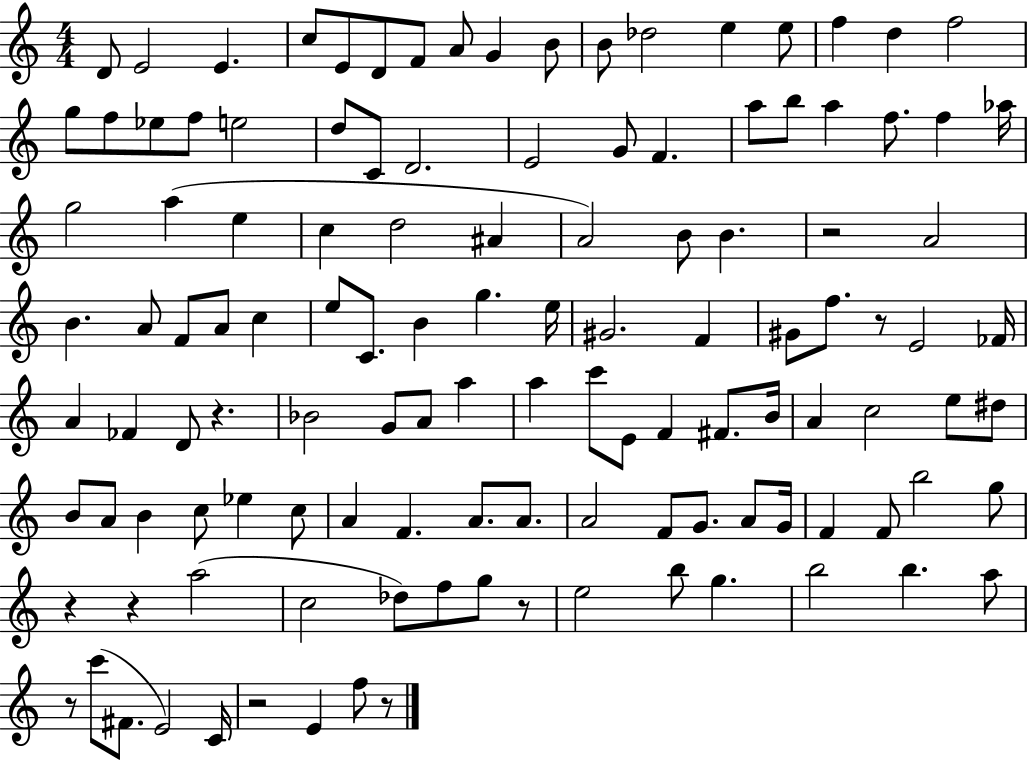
X:1
T:
M:4/4
L:1/8
K:C
D E4 E3 | c E D F A G2 B | B _d4 e2 e | f2 d2 f4 |
g f _e f =e4 | d C D6 | E4 G F3 | a b a2 f3/2 f2 _a/2 |
g4 (a2 e2 | c2 d4 ^A2 | A4) B B3 | z4 A4 |
B3 A F A c2 | e C3/2 B2 g3 e/2 | ^G6 F2 | ^G f3/2 z E4 _F/2 |
A2 _F2 D z3 | _B4 G A a2 | a2 c' E F2 ^F3/2 B/2 | A2 c4 e ^d |
B A B2 c _e2 c | A2 F3 A3/2 A3/2 | A4 F G3/2 A G/2 | F2 F b4 g |
z2 z2 (a4 | c4 _d) f g z | e4 b g3 | b4 b3 a |
z (c' ^F3/2 E4) C/2 | z4 E2 f z |]